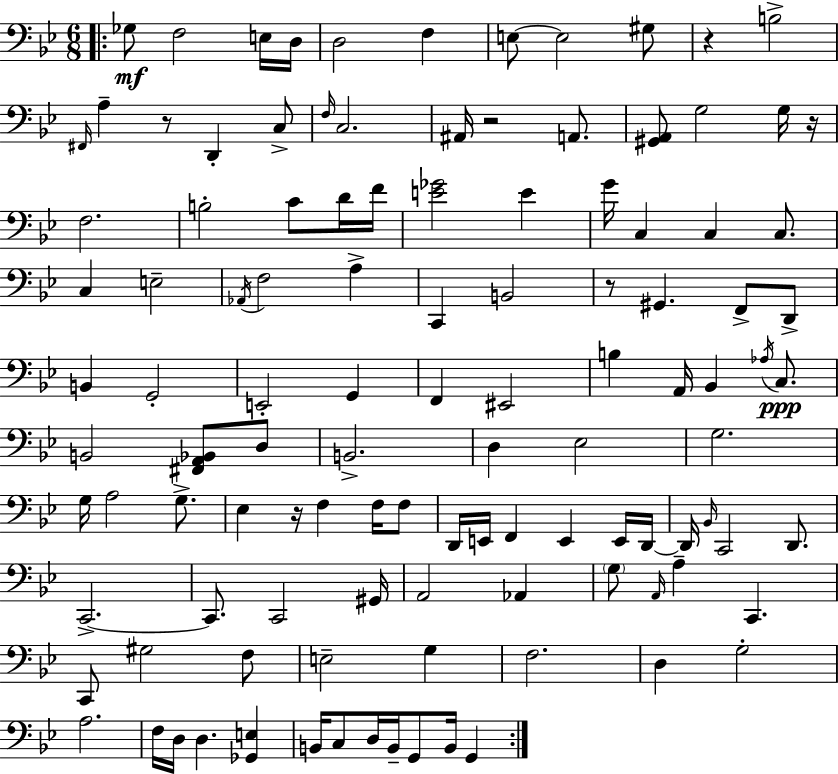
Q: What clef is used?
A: bass